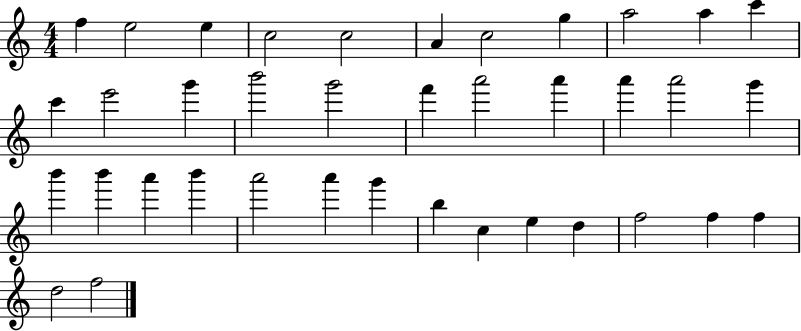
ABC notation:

X:1
T:
M:4/4
L:1/8
K:C
f2 e4 e2 | c4 c4 | A2 c4 g2 | a4 a2 c'2 |
c'2 e'4 g'2 | b'4 g'4 | f'2 a'4 a'2 | a'2 a'4 g'2 |
b'2 b'2 a'2 b'2 | a'4 a'2 g'2 | b2 c2 e2 d2 | f4 f2 f2 |
d4 f4 |]